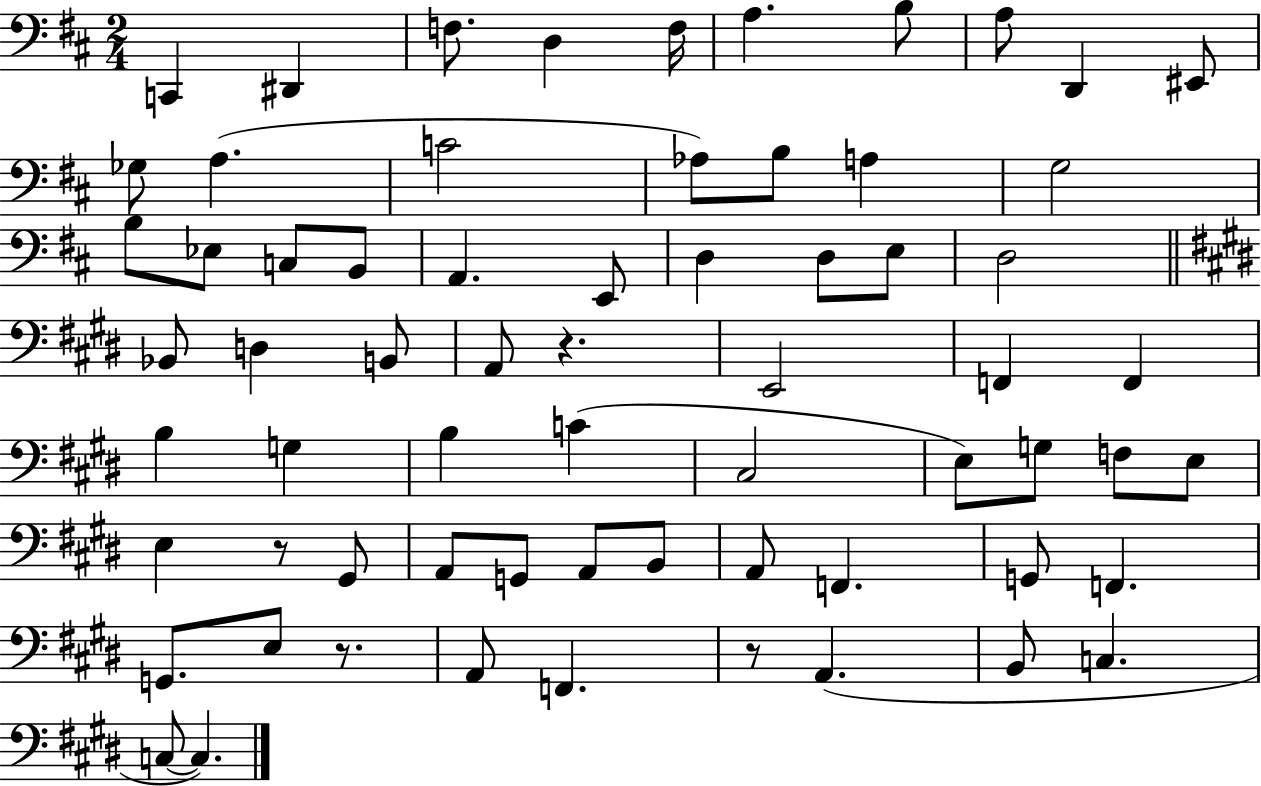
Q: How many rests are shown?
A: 4